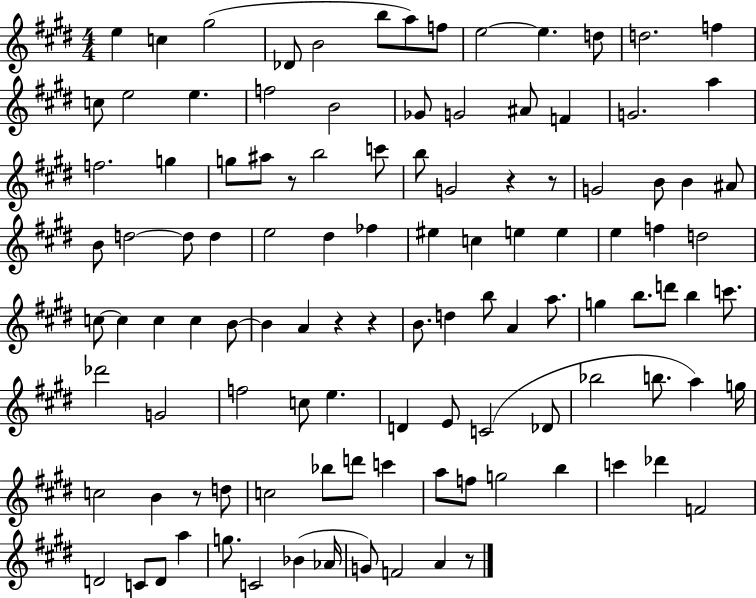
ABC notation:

X:1
T:
M:4/4
L:1/8
K:E
e2 =c2 (g4 | _D B4 b a) =f | e4- e3 =d | =d6 =f2 |
=c e4 e3 | =f4 B4 | _G =G4 ^A =F2 | =G6 a2 |
=f6 =g2 | =g ^a z b4 =c' | b =G4 z2 z | =G4 B B2 ^A |
B =d4- =d =d2 | e4 d2 _f2 | ^e2 =c2 =e2 =e2 | e2 =f2 =d4 |
=c- =c2 =c2 =c2 B- | B2 A2 z2 z2 | B3/2 =d2 b A2 a3/2 | =g2 b3/2 =d' b2 =c'3/2 |
_d'4 =G4 | =f4 =c e3 | =D2 E (=C4 _D | _b4 =b3/2 a2) =g/2 |
=c4 B2 z =d | =c4 _b =d' =c'2 | a =f =g4 b2 | =c'2 _d'2 =F4 |
=D4 =C =D a2 | =g3/2 =C4 (_B2 _A/2 | =G) =F4 A2 z |]